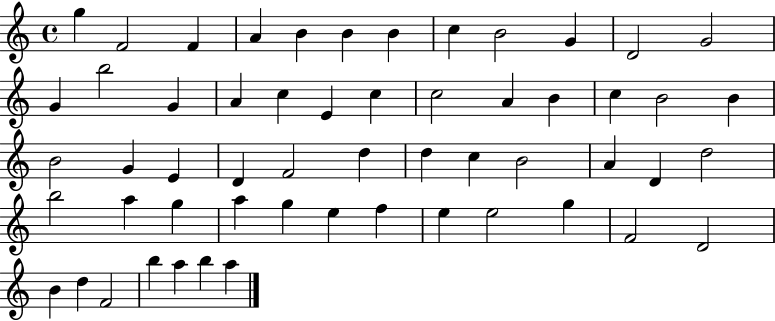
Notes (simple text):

G5/q F4/h F4/q A4/q B4/q B4/q B4/q C5/q B4/h G4/q D4/h G4/h G4/q B5/h G4/q A4/q C5/q E4/q C5/q C5/h A4/q B4/q C5/q B4/h B4/q B4/h G4/q E4/q D4/q F4/h D5/q D5/q C5/q B4/h A4/q D4/q D5/h B5/h A5/q G5/q A5/q G5/q E5/q F5/q E5/q E5/h G5/q F4/h D4/h B4/q D5/q F4/h B5/q A5/q B5/q A5/q